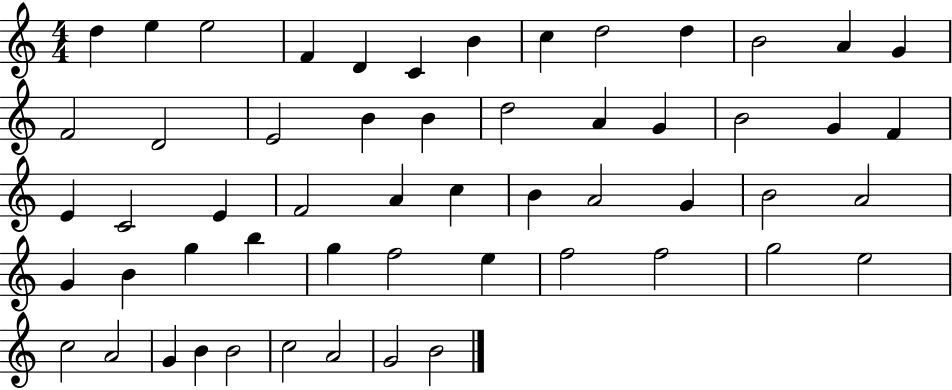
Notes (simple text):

D5/q E5/q E5/h F4/q D4/q C4/q B4/q C5/q D5/h D5/q B4/h A4/q G4/q F4/h D4/h E4/h B4/q B4/q D5/h A4/q G4/q B4/h G4/q F4/q E4/q C4/h E4/q F4/h A4/q C5/q B4/q A4/h G4/q B4/h A4/h G4/q B4/q G5/q B5/q G5/q F5/h E5/q F5/h F5/h G5/h E5/h C5/h A4/h G4/q B4/q B4/h C5/h A4/h G4/h B4/h